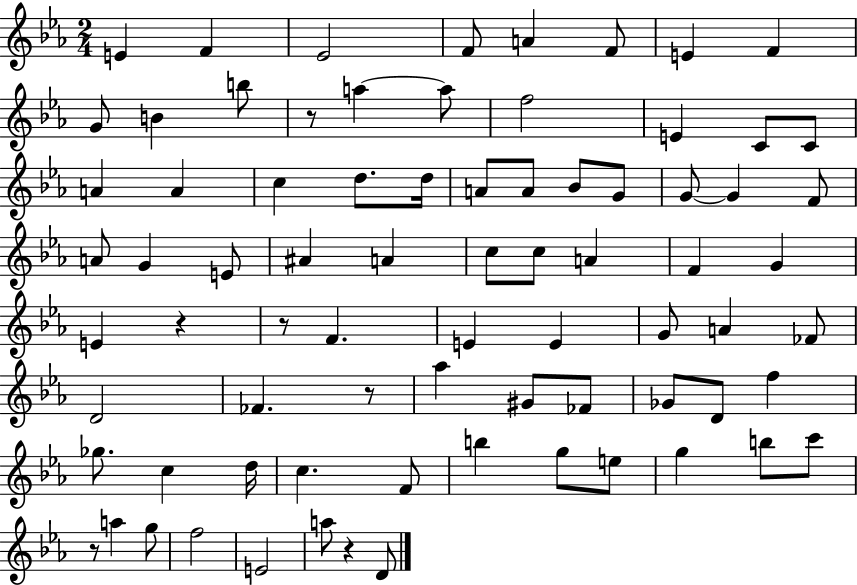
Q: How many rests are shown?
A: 6